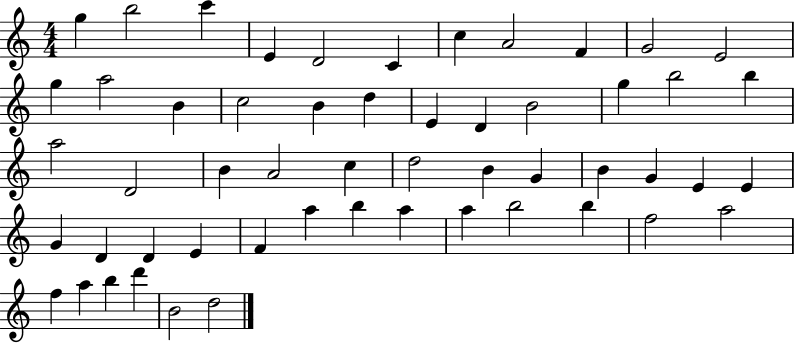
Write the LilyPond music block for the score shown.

{
  \clef treble
  \numericTimeSignature
  \time 4/4
  \key c \major
  g''4 b''2 c'''4 | e'4 d'2 c'4 | c''4 a'2 f'4 | g'2 e'2 | \break g''4 a''2 b'4 | c''2 b'4 d''4 | e'4 d'4 b'2 | g''4 b''2 b''4 | \break a''2 d'2 | b'4 a'2 c''4 | d''2 b'4 g'4 | b'4 g'4 e'4 e'4 | \break g'4 d'4 d'4 e'4 | f'4 a''4 b''4 a''4 | a''4 b''2 b''4 | f''2 a''2 | \break f''4 a''4 b''4 d'''4 | b'2 d''2 | \bar "|."
}